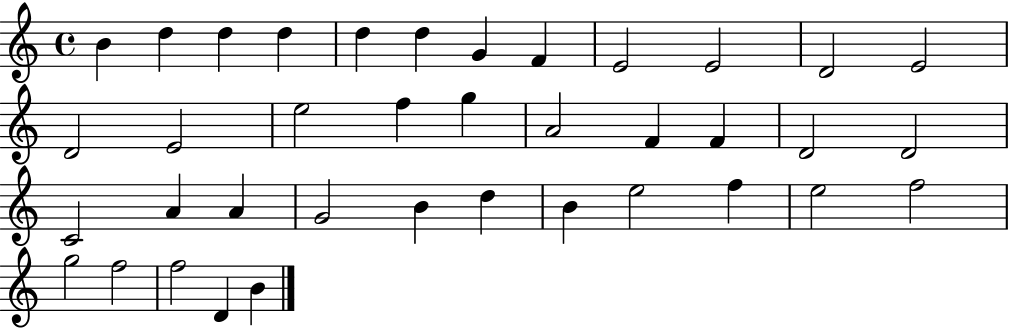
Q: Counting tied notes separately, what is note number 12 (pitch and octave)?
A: E4